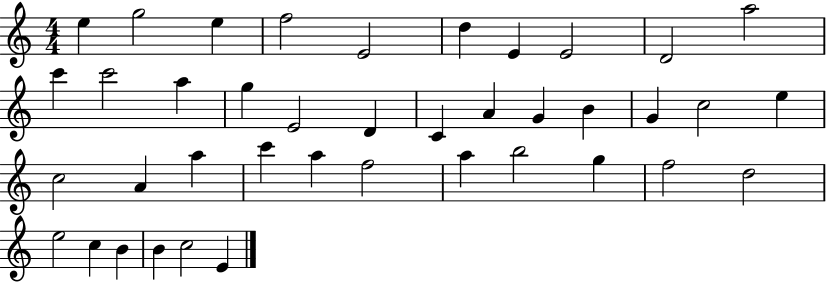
E5/q G5/h E5/q F5/h E4/h D5/q E4/q E4/h D4/h A5/h C6/q C6/h A5/q G5/q E4/h D4/q C4/q A4/q G4/q B4/q G4/q C5/h E5/q C5/h A4/q A5/q C6/q A5/q F5/h A5/q B5/h G5/q F5/h D5/h E5/h C5/q B4/q B4/q C5/h E4/q